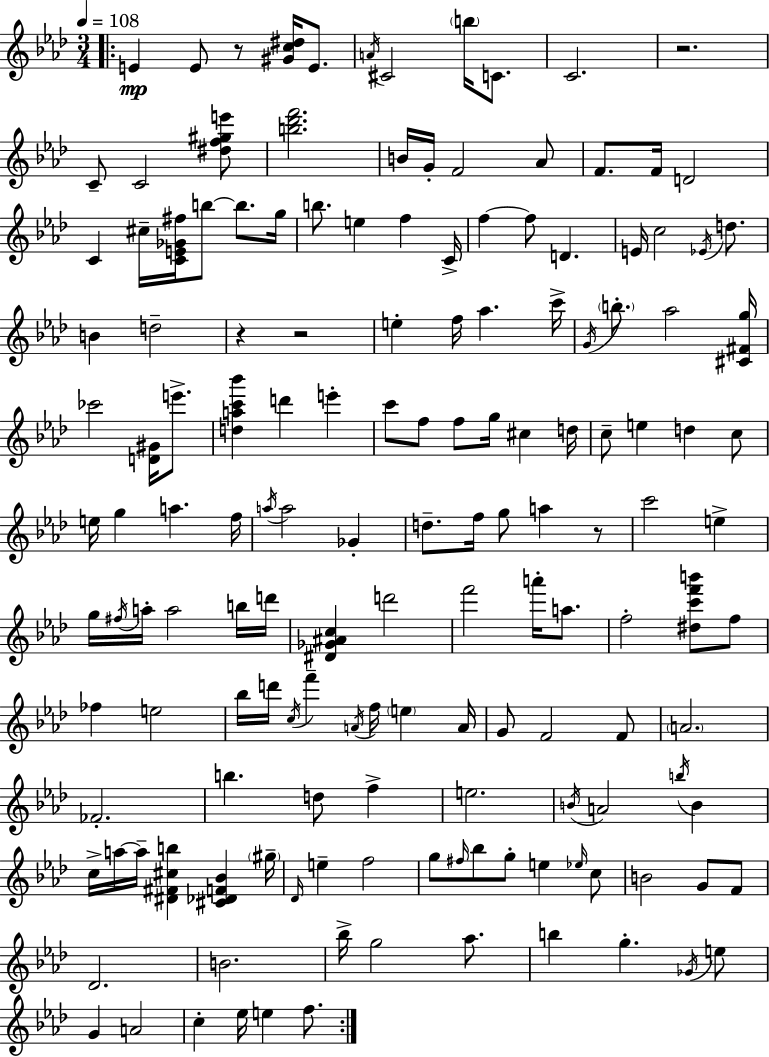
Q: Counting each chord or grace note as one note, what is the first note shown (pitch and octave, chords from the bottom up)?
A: E4